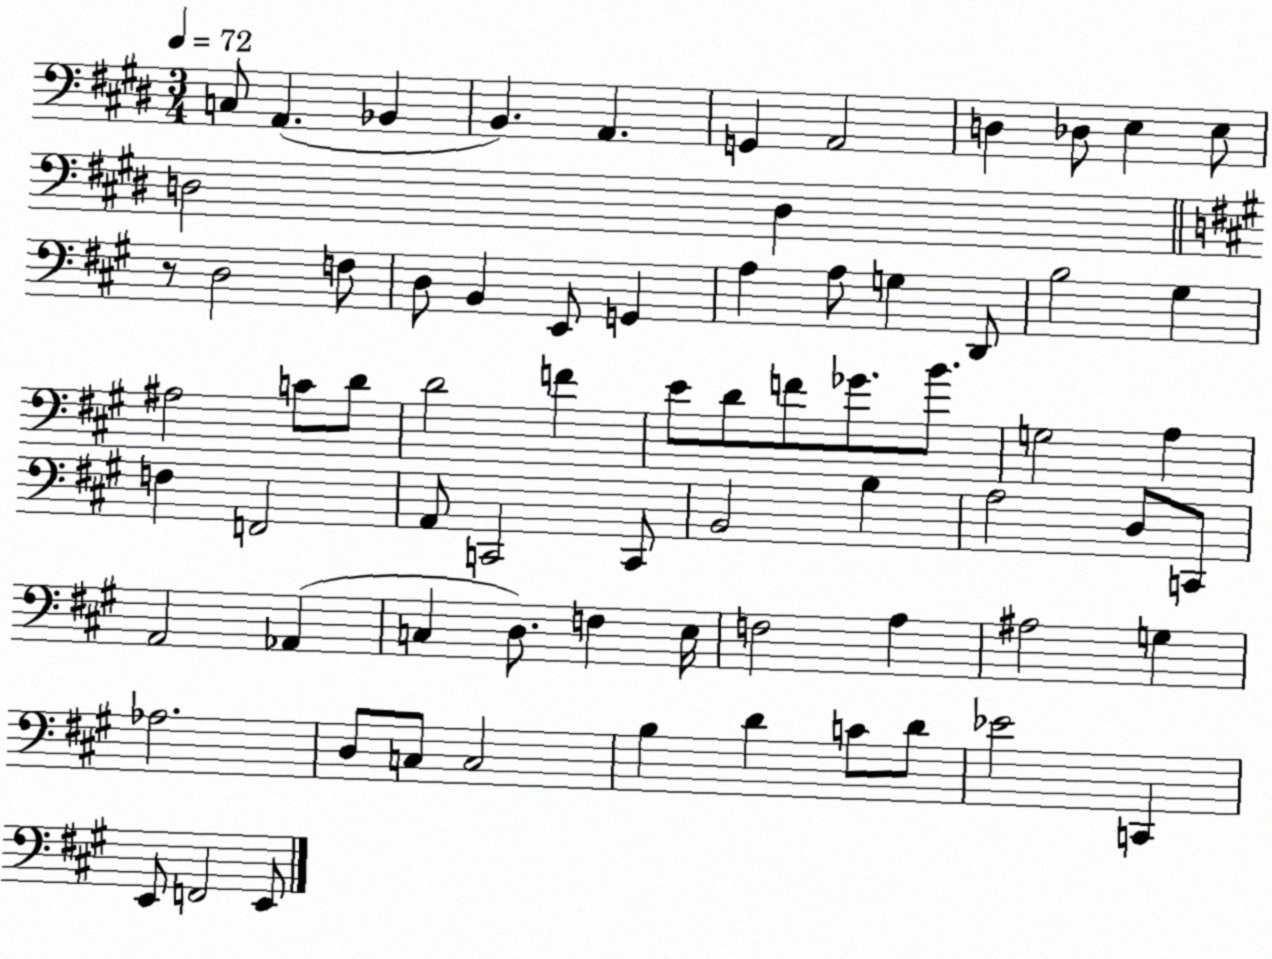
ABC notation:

X:1
T:
M:3/4
L:1/8
Q:1/4=72
K:E clef=bass
=C, (A,,3 _B,,2 | B,,3) A,,3 | =G,,2 A,,4 | =D,2 _D, E,2 E, |
=D,4 =D,2 ||
K:A clef=bass
z D,4 =F, | D, B,,2 E,, =G,,2 | A,2 A, =G,2 D,, | B,4 G,2 |
^A,4 =C D | D4 =F2 | E D =F _G3/2 B3/2 | =G,4 A,2 |
=F,2 =F,,4 | A,, =C,,4 =C,, | B,,4 B,2 | A,4 D, =C,, |
A,,4 (_A,,2 | =C,2 D,3/2) =F,2 E,/2 | =F,4 A,2 | ^A,4 =G,2 |
_A,6 | D, =C, =C,4 | B,2 D2 =C D | _E4 =C,,2 |
E,, =F,,4 E,, |]